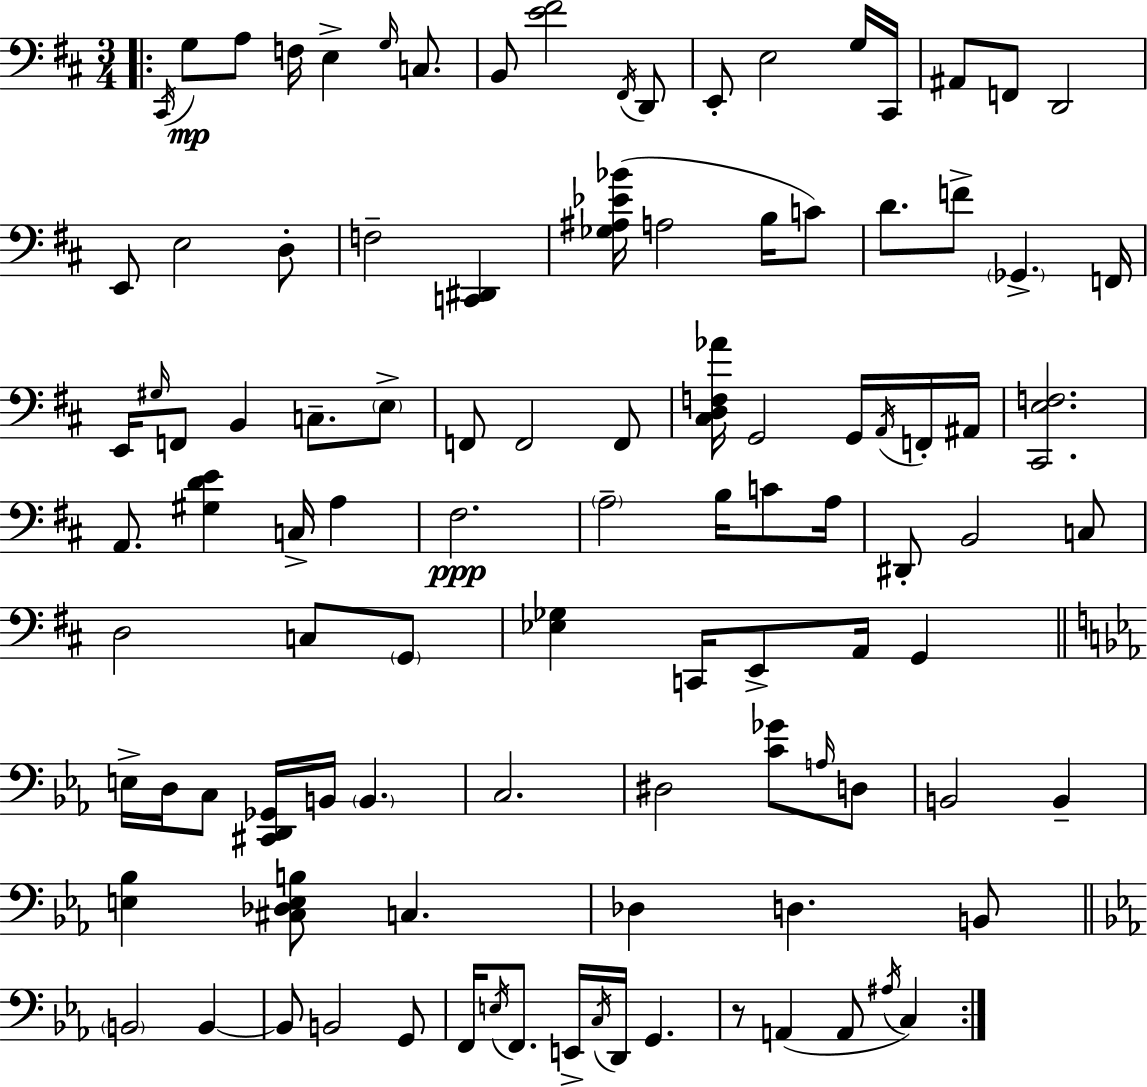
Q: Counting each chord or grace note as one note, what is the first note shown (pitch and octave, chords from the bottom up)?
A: C#2